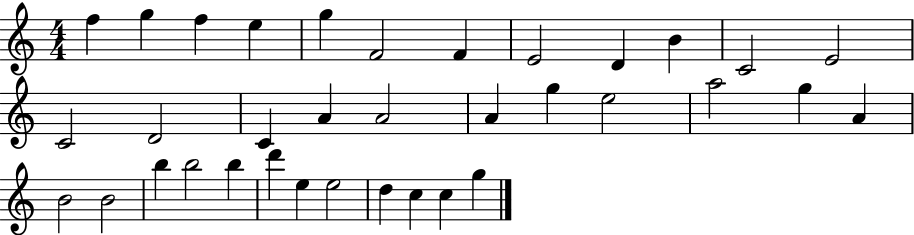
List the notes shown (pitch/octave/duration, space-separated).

F5/q G5/q F5/q E5/q G5/q F4/h F4/q E4/h D4/q B4/q C4/h E4/h C4/h D4/h C4/q A4/q A4/h A4/q G5/q E5/h A5/h G5/q A4/q B4/h B4/h B5/q B5/h B5/q D6/q E5/q E5/h D5/q C5/q C5/q G5/q